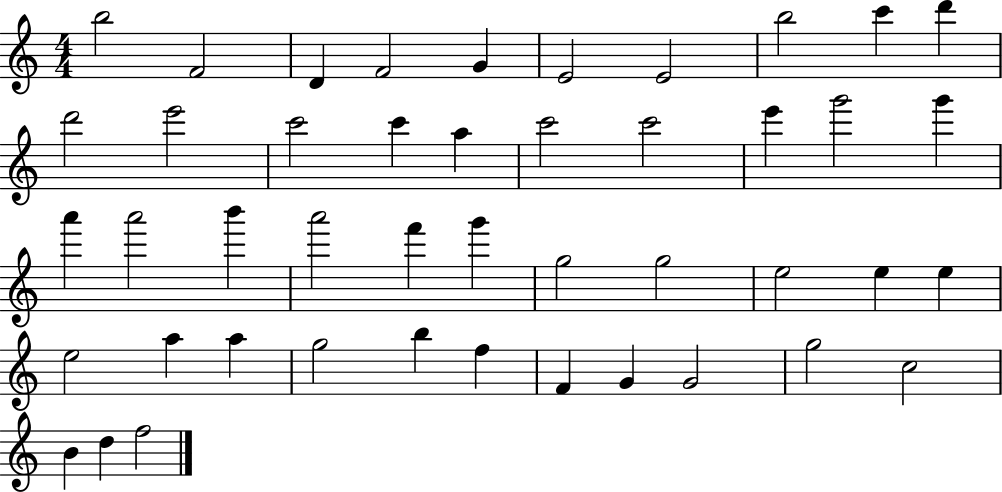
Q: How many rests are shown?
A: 0